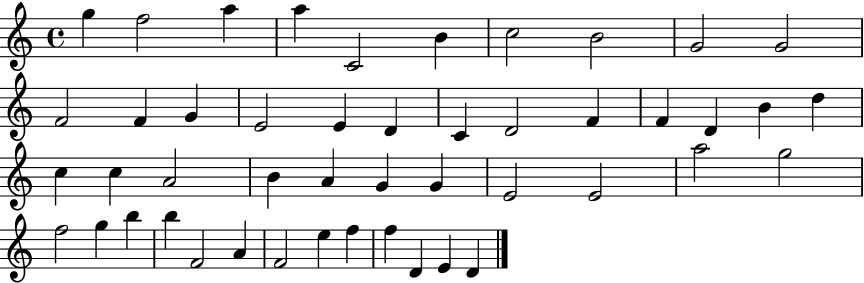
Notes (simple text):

G5/q F5/h A5/q A5/q C4/h B4/q C5/h B4/h G4/h G4/h F4/h F4/q G4/q E4/h E4/q D4/q C4/q D4/h F4/q F4/q D4/q B4/q D5/q C5/q C5/q A4/h B4/q A4/q G4/q G4/q E4/h E4/h A5/h G5/h F5/h G5/q B5/q B5/q F4/h A4/q F4/h E5/q F5/q F5/q D4/q E4/q D4/q